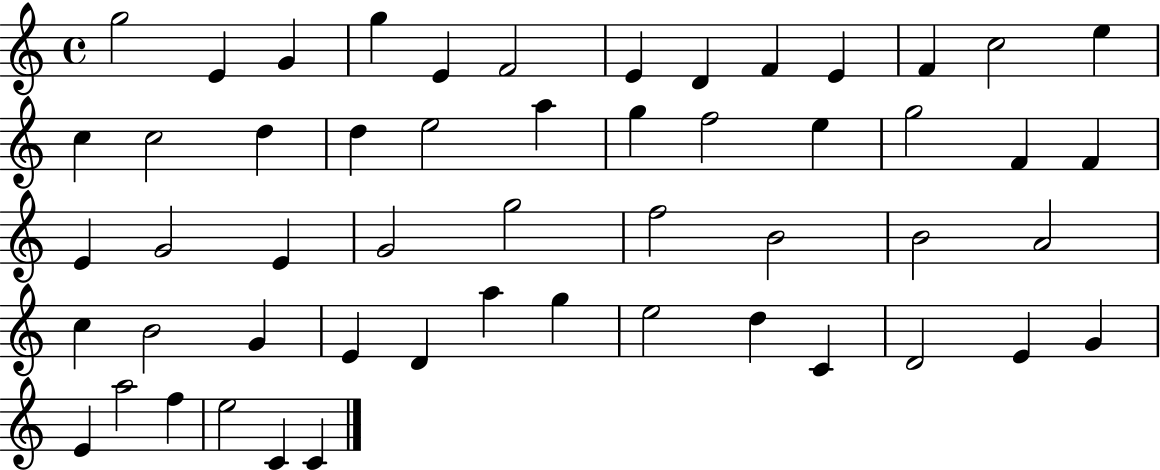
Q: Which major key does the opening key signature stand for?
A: C major